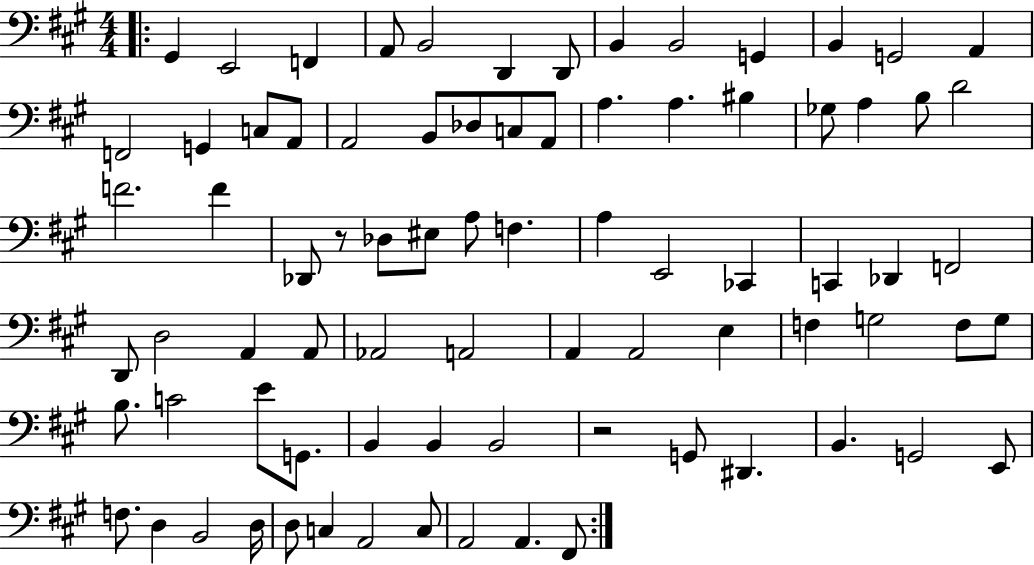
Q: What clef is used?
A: bass